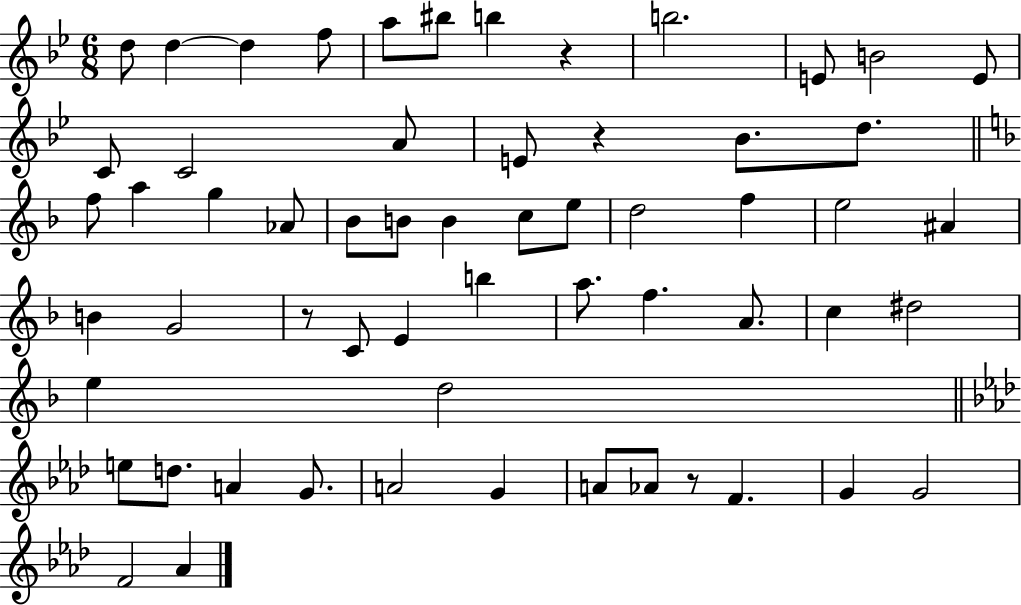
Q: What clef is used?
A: treble